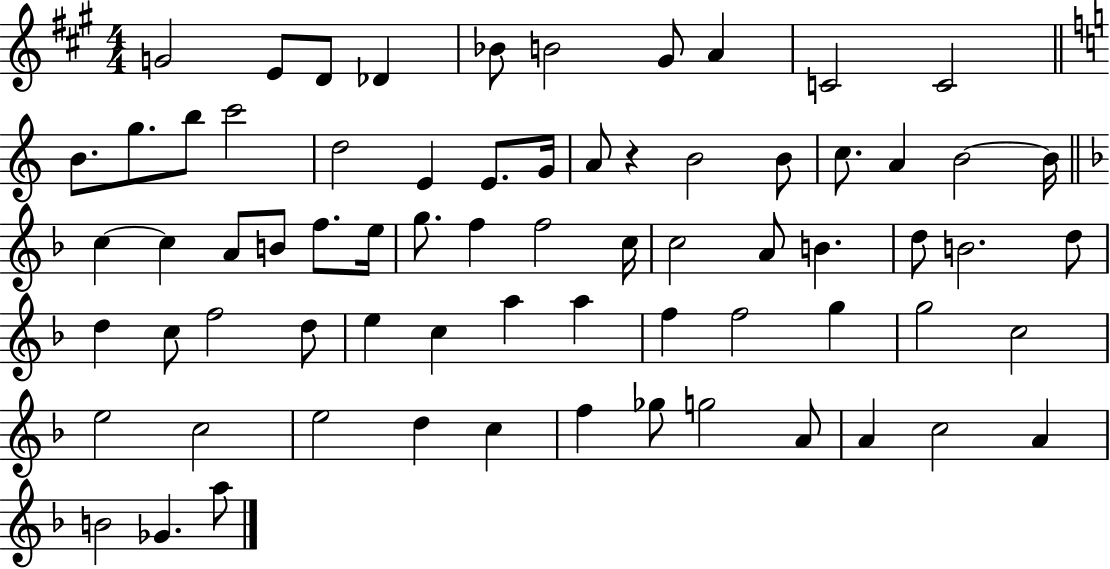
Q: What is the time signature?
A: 4/4